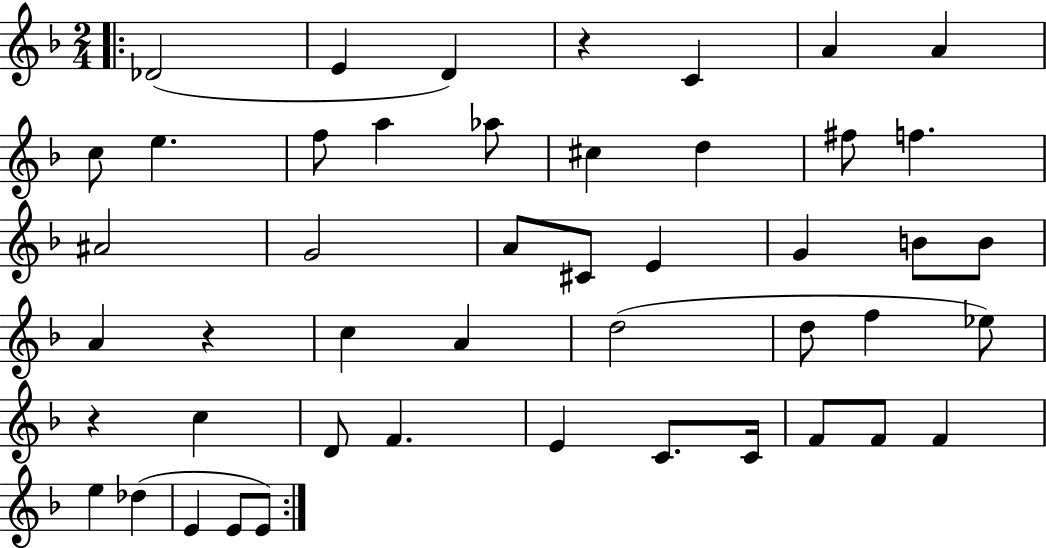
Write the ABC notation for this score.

X:1
T:
M:2/4
L:1/8
K:F
|: (_D4 | E2 D2) | z2 C2 | A2 A2 |
c e3 | f a2 _a | ^c2 d2 | ^f =f3 |
^A4 | G4 | A ^C E2 | G2 =B =B |
A2 z2 | c2 A2 | (d4 | d f2 _e) |
z2 c2 | D F3 | E2 C3/2 C/2 | F F F2 |
e2 (_d2 | E2 E E) :|